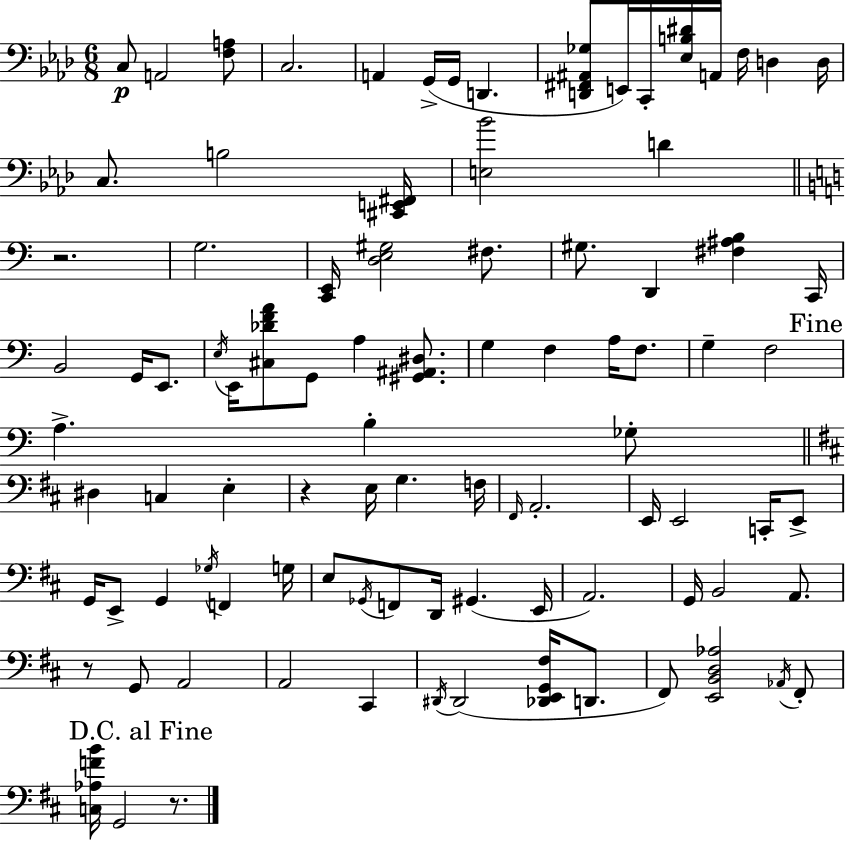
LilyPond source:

{
  \clef bass
  \numericTimeSignature
  \time 6/8
  \key aes \major
  c8\p a,2 <f a>8 | c2. | a,4 g,16->( g,16 d,4. | <d, fis, ais, ges>8 e,16) c,16-. <ees b dis'>16 a,16 f16 d4 d16 | \break c8. b2 <cis, e, fis,>16 | <e bes'>2 d'4 | \bar "||" \break \key a \minor r2. | g2. | <c, e,>16 <d e gis>2 fis8. | gis8. d,4 <fis ais b>4 c,16 | \break b,2 g,16 e,8. | \acciaccatura { e16 } e,16 <cis des' f' a'>8 g,8 a4 <gis, ais, dis>8. | g4 f4 a16 f8. | g4-- f2 | \break \once \override Score.RehearsalMark.break-visibility = #begin-of-line-invisible \once \override Score.RehearsalMark.self-alignment-X = #RIGHT \mark "Fine" a4.-> b4-. ges8-. | \bar "||" \break \key d \major dis4 c4 e4-. | r4 e16 g4. f16 | \grace { fis,16 } a,2.-. | e,16 e,2 c,16-. e,8-> | \break g,16 e,8-> g,4 \acciaccatura { ges16 } f,4 g16 | e8 \acciaccatura { ges,16 } f,8 d,16 gis,4.( e,16 | a,2.) | g,16 b,2 a,8. | \break r8 g,8 a,2 | a,2 cis,4 | \acciaccatura { dis,16 } dis,2( <des, e, g, fis>16 d,8. | fis,8) <e, b, d aes>2 \acciaccatura { aes,16 } fis,8-. | \break <c aes f' b'>16 g,2 r8. | \once \override Score.RehearsalMark.break-visibility = #begin-of-line-invisible \once \override Score.RehearsalMark.self-alignment-X = #RIGHT \mark "D.C. al Fine" \bar "|."
}